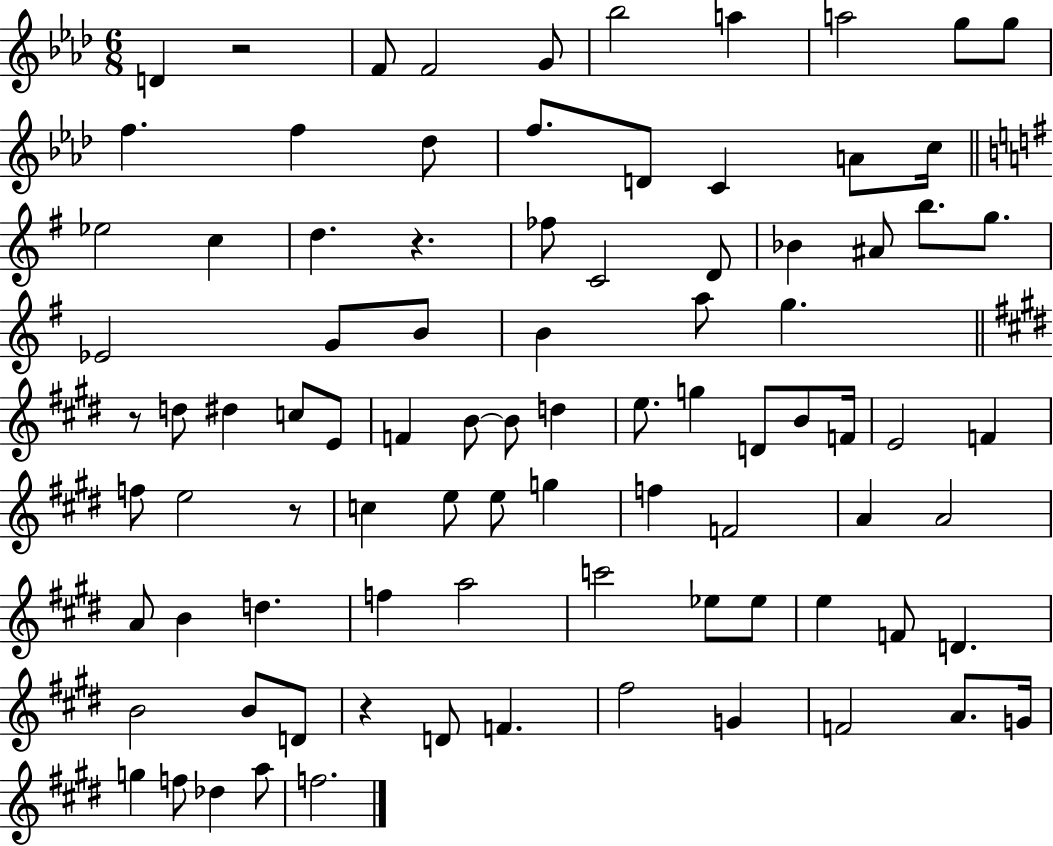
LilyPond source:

{
  \clef treble
  \numericTimeSignature
  \time 6/8
  \key aes \major
  d'4 r2 | f'8 f'2 g'8 | bes''2 a''4 | a''2 g''8 g''8 | \break f''4. f''4 des''8 | f''8. d'8 c'4 a'8 c''16 | \bar "||" \break \key g \major ees''2 c''4 | d''4. r4. | fes''8 c'2 d'8 | bes'4 ais'8 b''8. g''8. | \break ees'2 g'8 b'8 | b'4 a''8 g''4. | \bar "||" \break \key e \major r8 d''8 dis''4 c''8 e'8 | f'4 b'8~ b'8 d''4 | e''8. g''4 d'8 b'8 f'16 | e'2 f'4 | \break f''8 e''2 r8 | c''4 e''8 e''8 g''4 | f''4 f'2 | a'4 a'2 | \break a'8 b'4 d''4. | f''4 a''2 | c'''2 ees''8 ees''8 | e''4 f'8 d'4. | \break b'2 b'8 d'8 | r4 d'8 f'4. | fis''2 g'4 | f'2 a'8. g'16 | \break g''4 f''8 des''4 a''8 | f''2. | \bar "|."
}